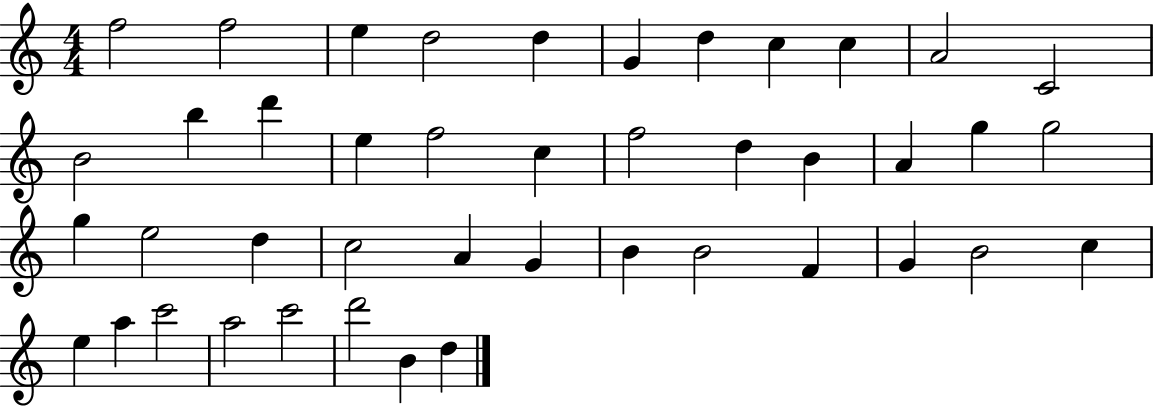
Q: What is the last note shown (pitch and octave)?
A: D5